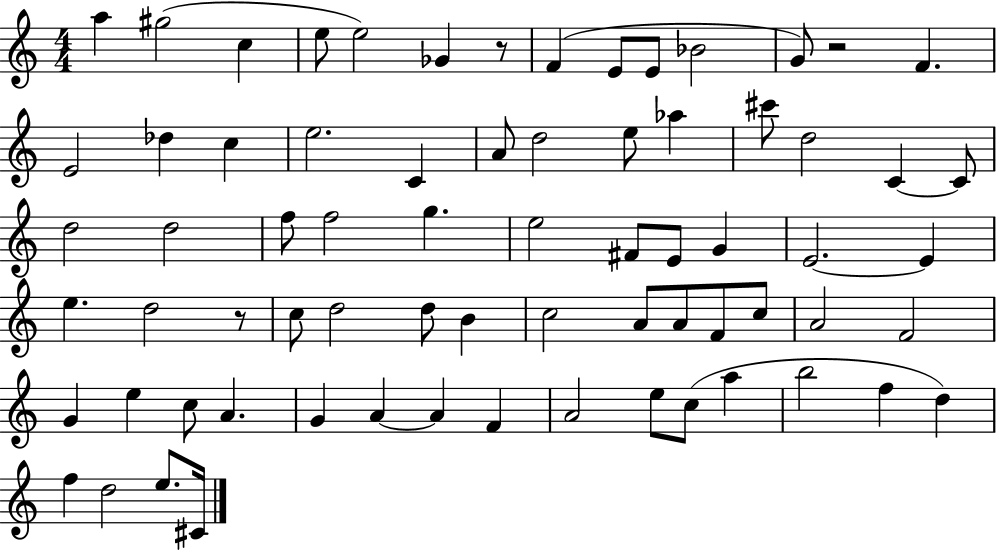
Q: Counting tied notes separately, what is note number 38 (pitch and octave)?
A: D5